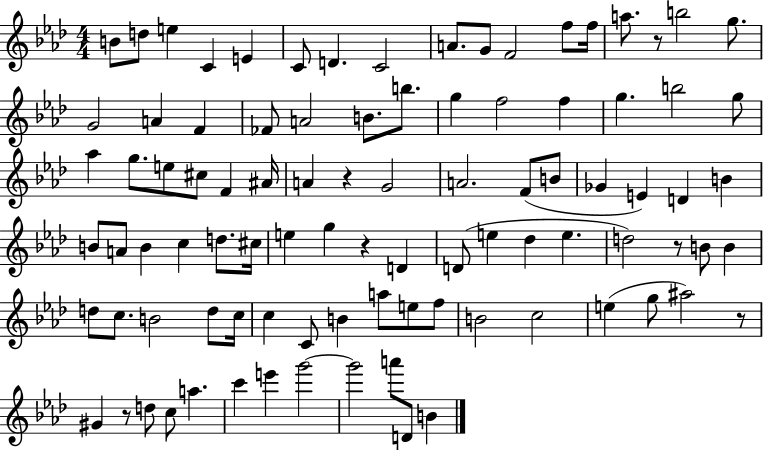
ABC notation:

X:1
T:
M:4/4
L:1/8
K:Ab
=B =d =e2 C2 =E2 | C =D3 C4 | =A3/2 G F4 f f/2 | =a3/2 z =b4 g3/2 |
G4 =A2 F2 | _F =A4 =B3/2 =b3/2 | g2 f4 f2 | g3 =b4 g |
a2 g3/2 =e ^c F2 ^A/2 | =A2 z2 G4 | =A6 (F =B | _G2 =E2) =D2 =B2 |
=B =A =B2 c2 =d3/2 ^c/2 | =e2 g2 z2 =D2 | (=D =e2 _d2 =e3 | =d4) z =B =B2 |
=d c3/2 =B4 =d c/2 | c2 C =B2 =a =e f | =B4 c4 | (=e2 g ^a4) z |
^G2 z =d c =a3 | c'2 =e'2 g'4- | g'4 =a' =D =B2 |]